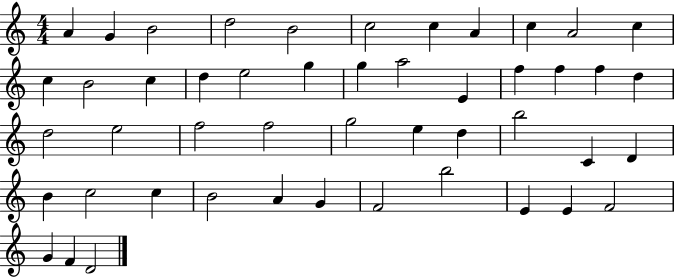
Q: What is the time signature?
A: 4/4